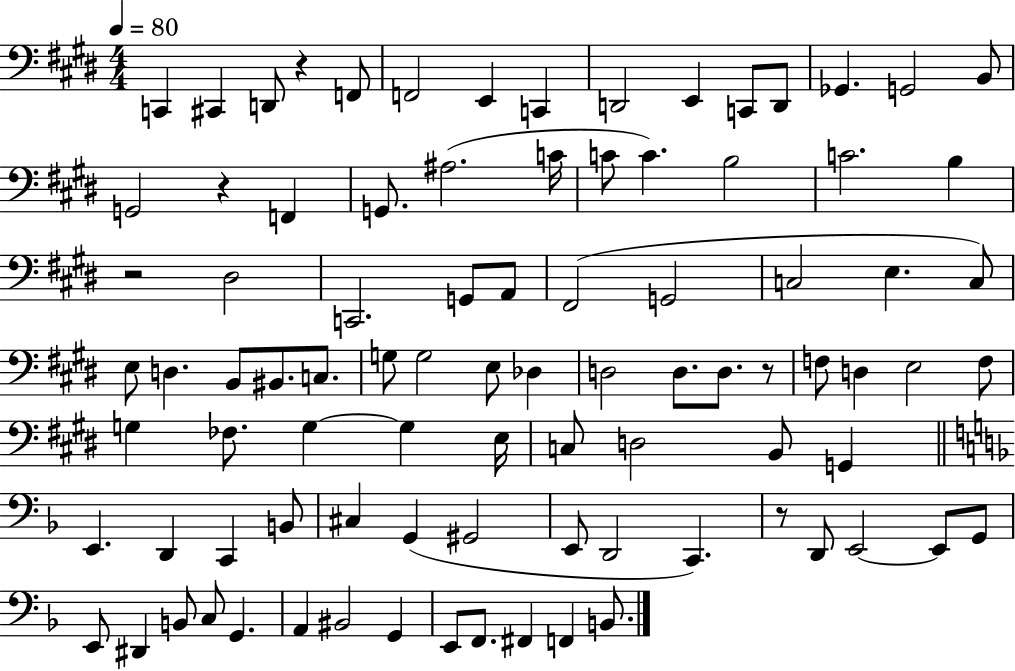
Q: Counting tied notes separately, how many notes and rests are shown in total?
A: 90